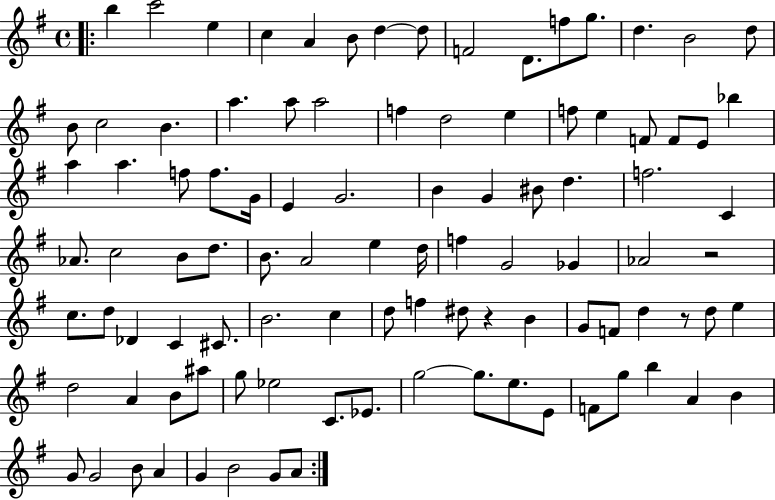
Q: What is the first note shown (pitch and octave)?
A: B5